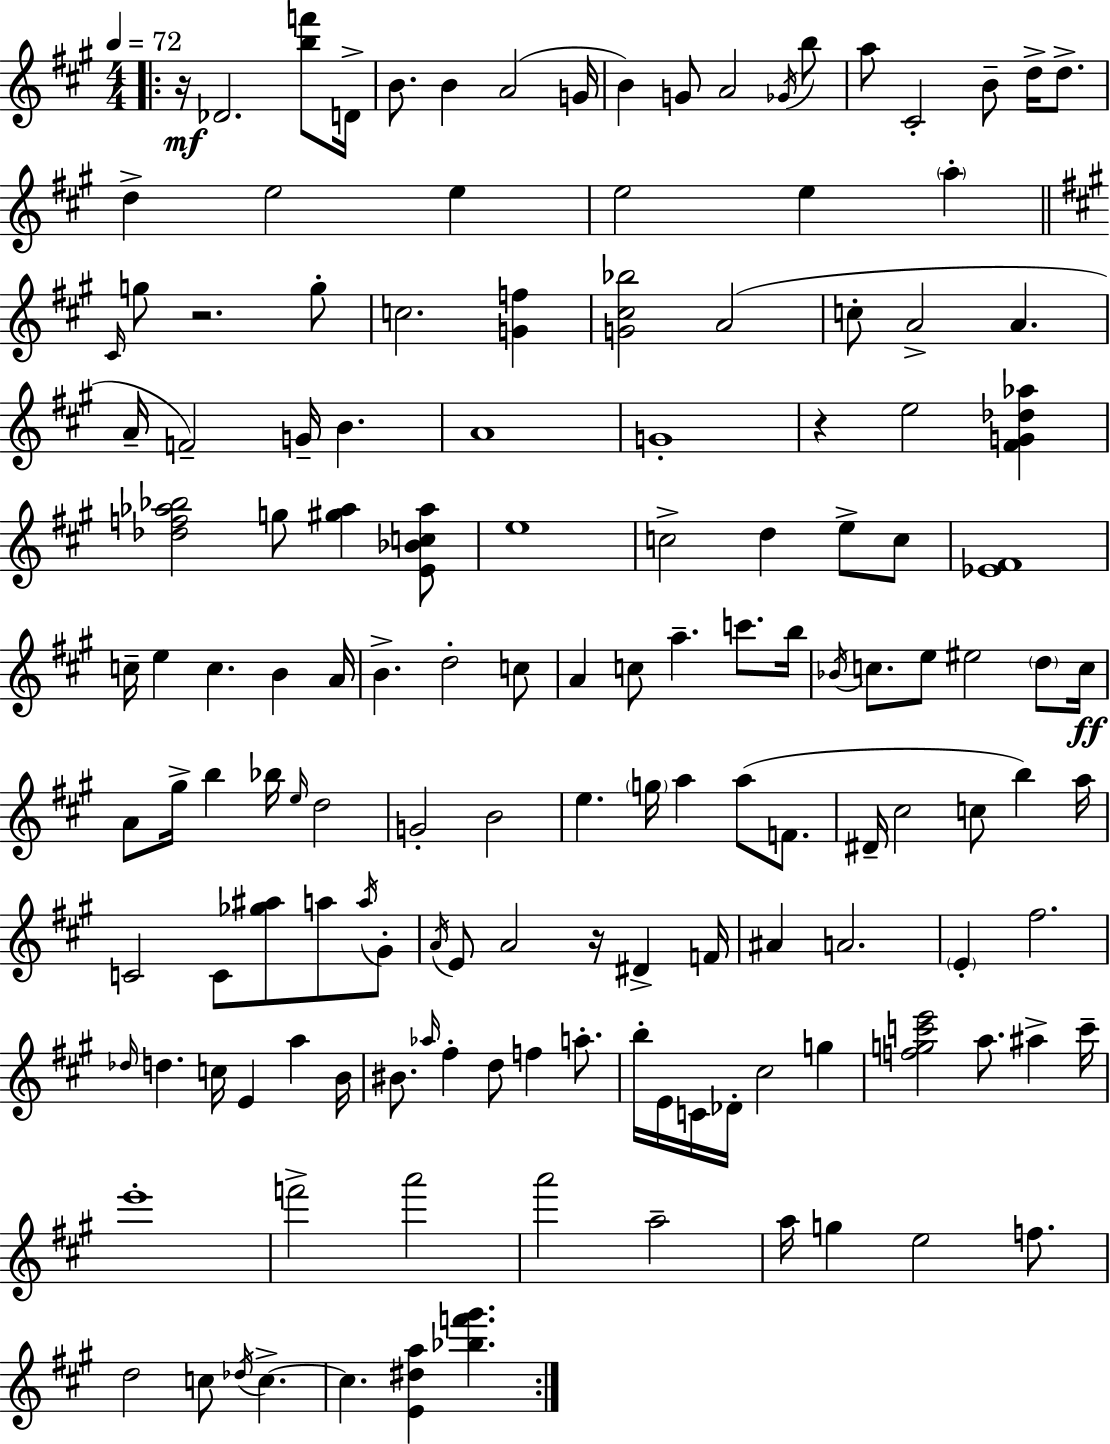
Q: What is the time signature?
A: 4/4